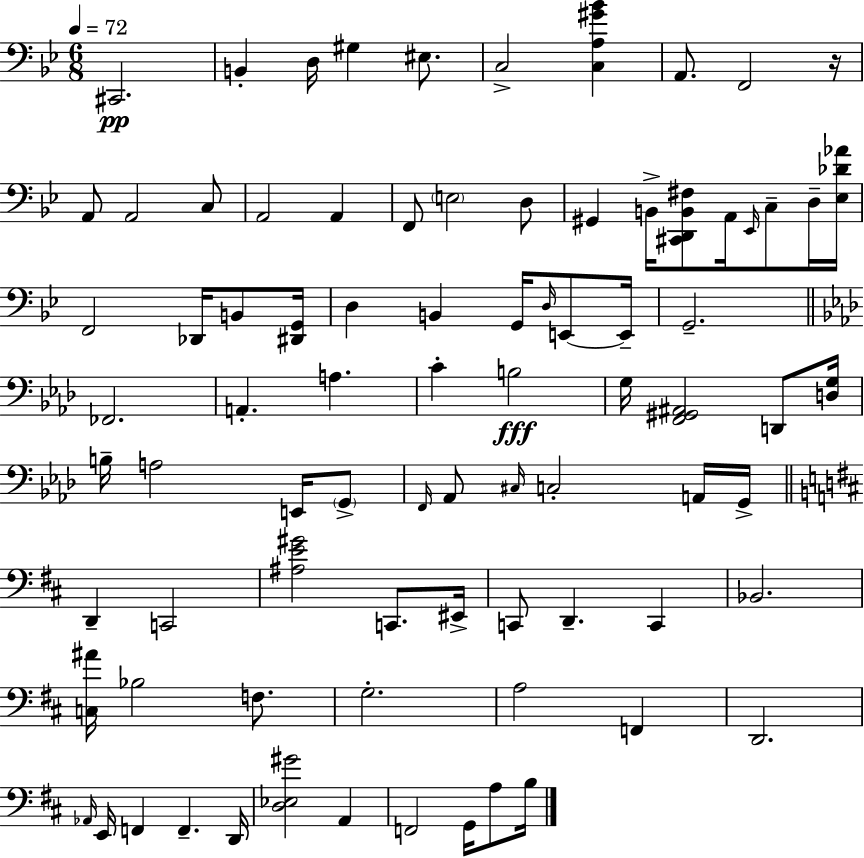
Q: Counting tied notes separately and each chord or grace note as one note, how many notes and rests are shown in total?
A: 83